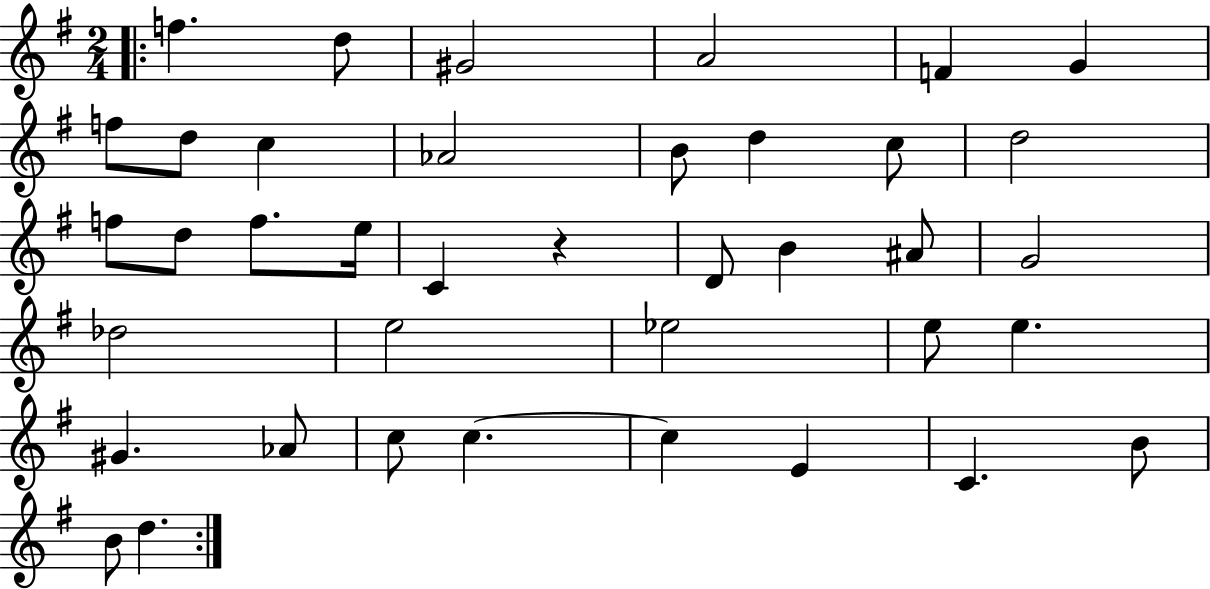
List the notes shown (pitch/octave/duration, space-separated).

F5/q. D5/e G#4/h A4/h F4/q G4/q F5/e D5/e C5/q Ab4/h B4/e D5/q C5/e D5/h F5/e D5/e F5/e. E5/s C4/q R/q D4/e B4/q A#4/e G4/h Db5/h E5/h Eb5/h E5/e E5/q. G#4/q. Ab4/e C5/e C5/q. C5/q E4/q C4/q. B4/e B4/e D5/q.